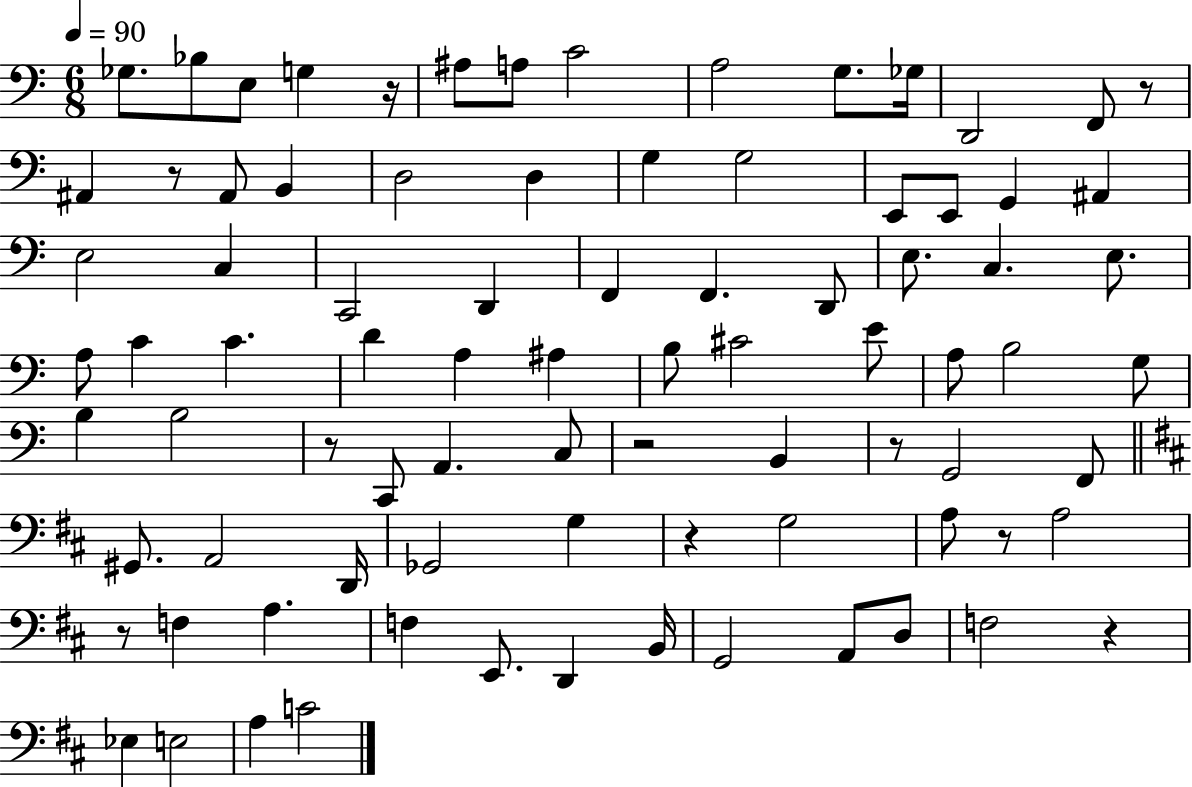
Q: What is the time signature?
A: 6/8